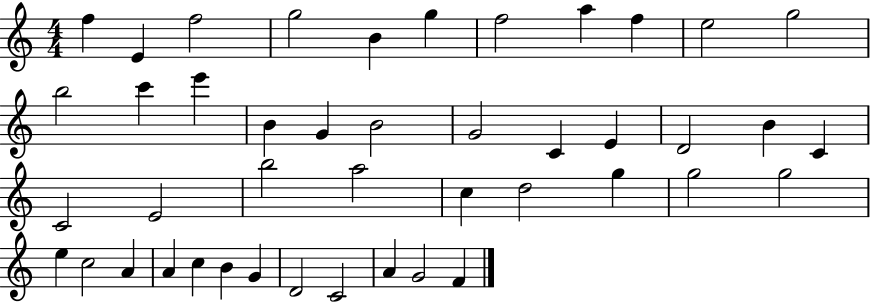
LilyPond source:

{
  \clef treble
  \numericTimeSignature
  \time 4/4
  \key c \major
  f''4 e'4 f''2 | g''2 b'4 g''4 | f''2 a''4 f''4 | e''2 g''2 | \break b''2 c'''4 e'''4 | b'4 g'4 b'2 | g'2 c'4 e'4 | d'2 b'4 c'4 | \break c'2 e'2 | b''2 a''2 | c''4 d''2 g''4 | g''2 g''2 | \break e''4 c''2 a'4 | a'4 c''4 b'4 g'4 | d'2 c'2 | a'4 g'2 f'4 | \break \bar "|."
}